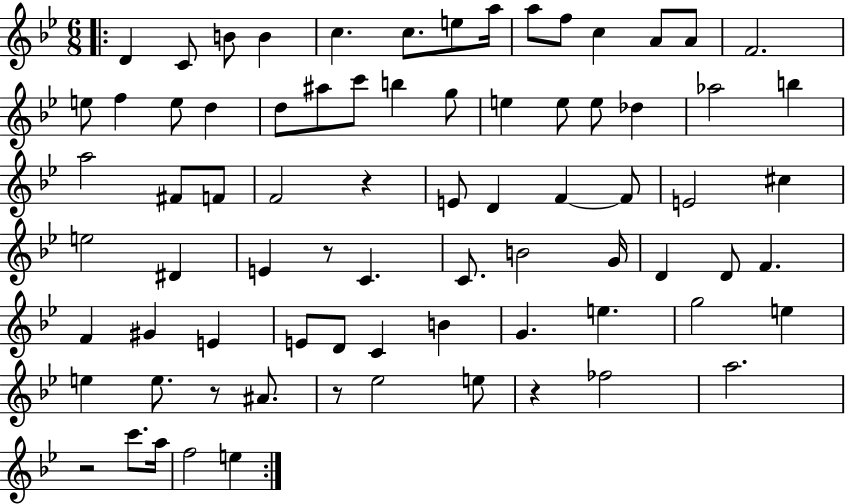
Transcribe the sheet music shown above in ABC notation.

X:1
T:
M:6/8
L:1/8
K:Bb
|: D2 C =B =B2 | c3 c3/2 =e a/2 | a f c2 A A | F6 |
=e f2 =e d2 | d ^a c' =b2 g | =e2 =e =e _d2 | _a4 =b2 |
a4 ^F =F | F4 z2 | =E D2 F2- F | =E4 ^c2 |
=e4 ^D2 | =E2 z C3 | C3/2 =B4 G/2 | D2 D F3 |
F2 ^G2 =E2 | =E D C2 =B2 | G3 =e3 | g4 =e2 |
=e2 =e3/2 z ^A3/2 | z e4 =e | z2 _f4 | a6 |
z4 c'3/2 a/2 | f4 =e2 :|